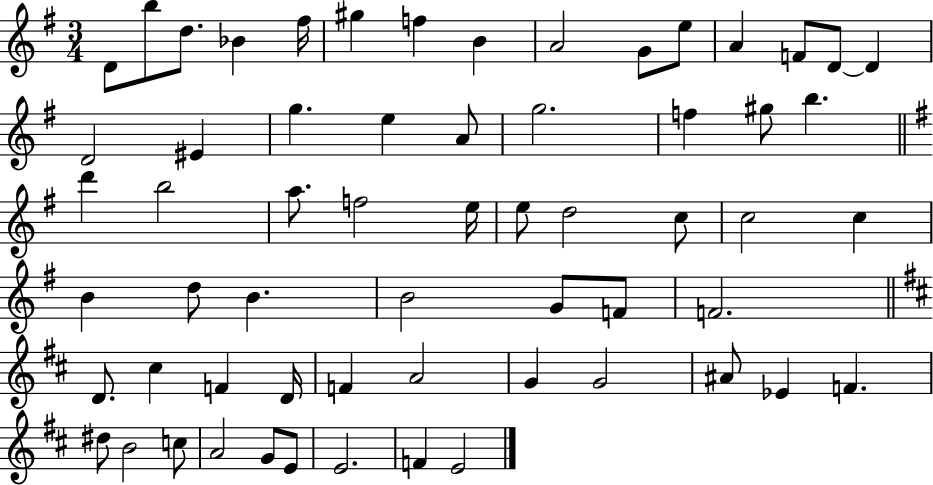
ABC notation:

X:1
T:
M:3/4
L:1/8
K:G
D b d3/2 _B2 f/2 | ^g2 =f2 B2 | A4 G e | A2 =F D- D2 |
D4 ^E2 | g3 e2 A | g6 | =f2 ^g b3 ||
K:G
d'2 b4 | a3/2 =f4 e/2 | e d4 c | c4 c2 |
B2 d B3 | B4 G =F | =F6 ||
K:D
D3/2 c2 =F2 D/2 | =F2 A4 | G2 G4 | ^A _E2 =F3 |
^d B4 =c | A4 G E | E6 | =F2 E4 |]